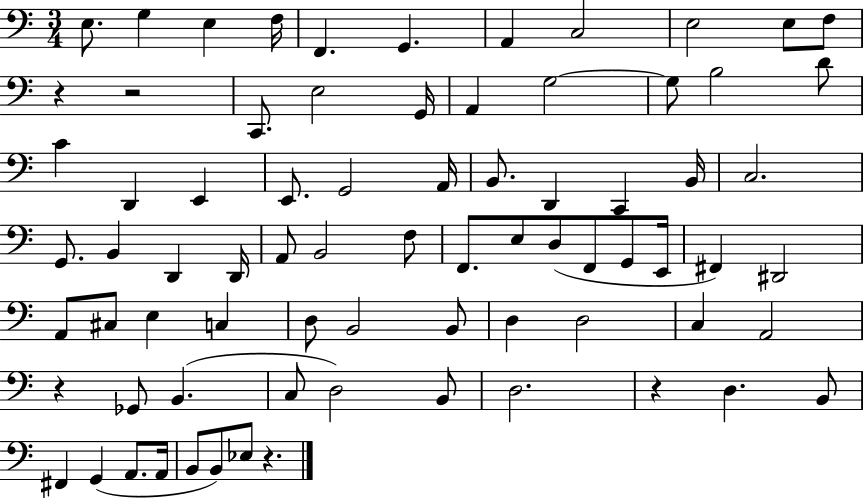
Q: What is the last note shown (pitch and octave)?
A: Eb3